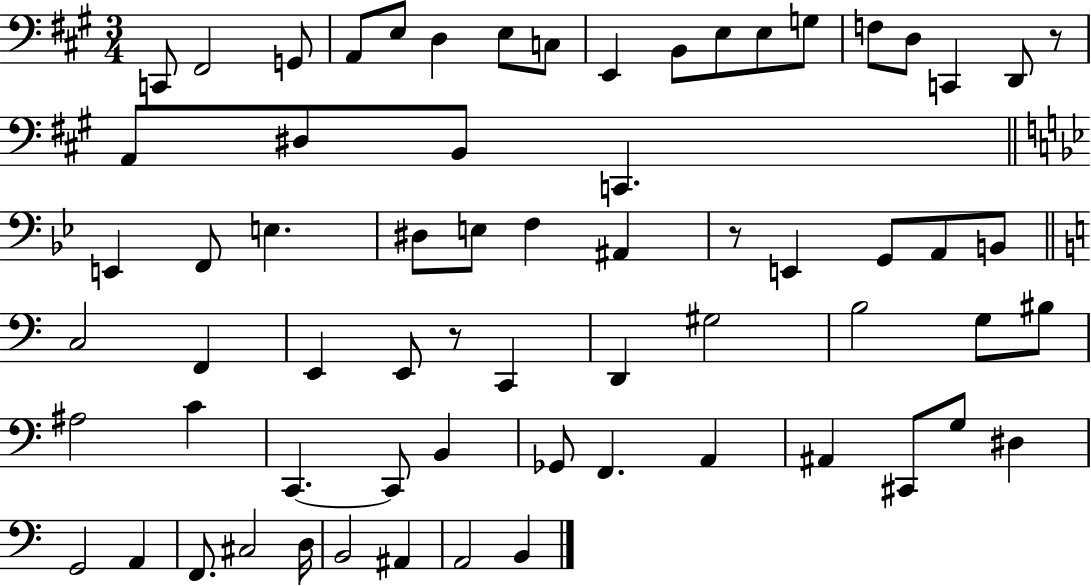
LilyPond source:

{
  \clef bass
  \numericTimeSignature
  \time 3/4
  \key a \major
  c,8 fis,2 g,8 | a,8 e8 d4 e8 c8 | e,4 b,8 e8 e8 g8 | f8 d8 c,4 d,8 r8 | \break a,8 dis8 b,8 c,4. | \bar "||" \break \key bes \major e,4 f,8 e4. | dis8 e8 f4 ais,4 | r8 e,4 g,8 a,8 b,8 | \bar "||" \break \key a \minor c2 f,4 | e,4 e,8 r8 c,4 | d,4 gis2 | b2 g8 bis8 | \break ais2 c'4 | c,4.~ c,8 b,4 | ges,8 f,4. a,4 | ais,4 cis,8 g8 dis4 | \break g,2 a,4 | f,8. cis2 d16 | b,2 ais,4 | a,2 b,4 | \break \bar "|."
}